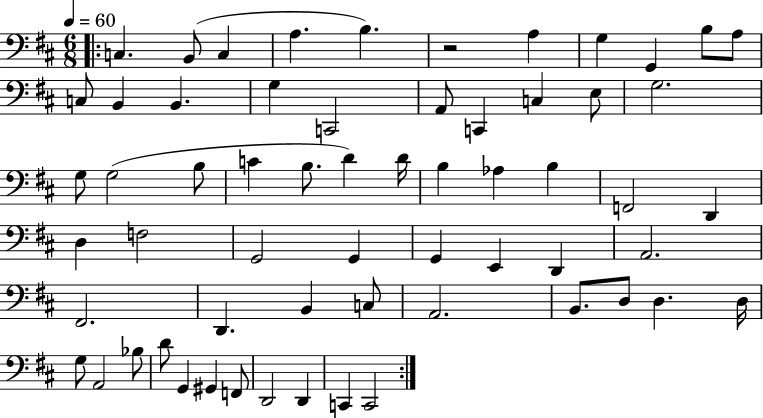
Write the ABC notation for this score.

X:1
T:
M:6/8
L:1/8
Q:1/4=60
K:D clef=bass
|: =C,3 (B,, =C,2 | A,3 B,3) | z4 A,2 | G,2 G,,2 B, A, |
=C, B,,2 B,,3 | G,2 =C,,4 | A,, =C,,2 =C,2 E, | G,6 |
G, (G,4 B, | =C2 B,3/2 D2) D/2 | B,2 _A,2 B,2 | =F,,4 D,,2 |
D,2 =F,4 | G,,4 G,,2 | G,,2 E,,2 D,,2 | A,,6 |
F,,6 | D,,3 B,,2 =C, | A,,6 | B,,3/2 D, D,3 D,/2 |
G, A,,4 _B, | D G,,2 ^G,,2 =F,, | D,,4 D,,2 | =C,,2 =C,,4 :|